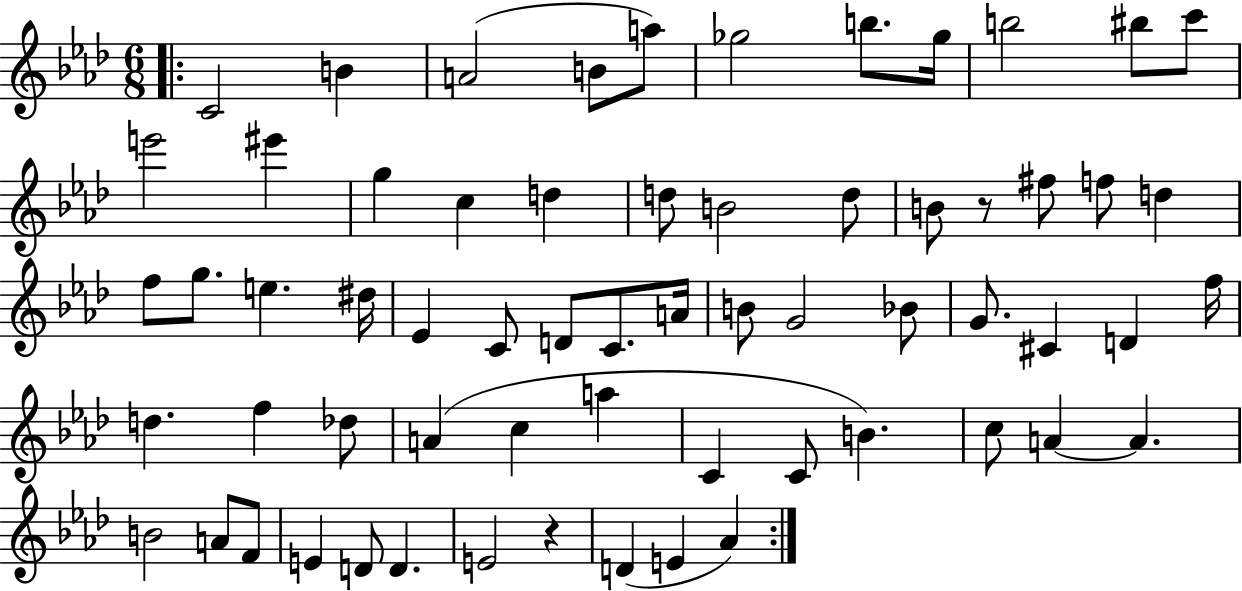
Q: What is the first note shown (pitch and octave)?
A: C4